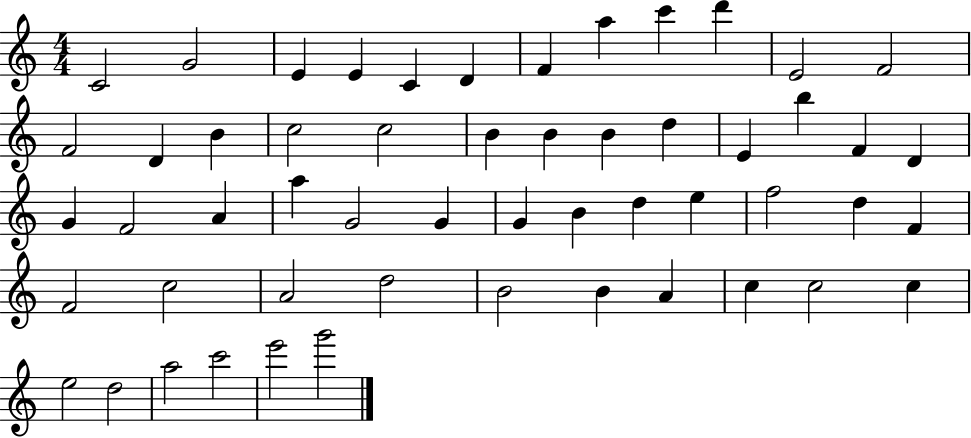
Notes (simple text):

C4/h G4/h E4/q E4/q C4/q D4/q F4/q A5/q C6/q D6/q E4/h F4/h F4/h D4/q B4/q C5/h C5/h B4/q B4/q B4/q D5/q E4/q B5/q F4/q D4/q G4/q F4/h A4/q A5/q G4/h G4/q G4/q B4/q D5/q E5/q F5/h D5/q F4/q F4/h C5/h A4/h D5/h B4/h B4/q A4/q C5/q C5/h C5/q E5/h D5/h A5/h C6/h E6/h G6/h